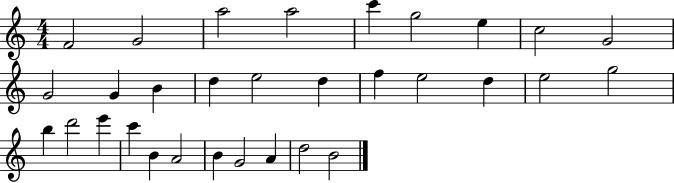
X:1
T:
M:4/4
L:1/8
K:C
F4 G4 | a4 a4 | c'2 g4 e2 | c4 G4 |
G4 G2 B2 | d2 e4 d2 | f2 e4 d2 | e4 g4 |
b2 d'4 e'2 | c'2 B2 A4 | B2 G4 A2 | d4 B4 |]